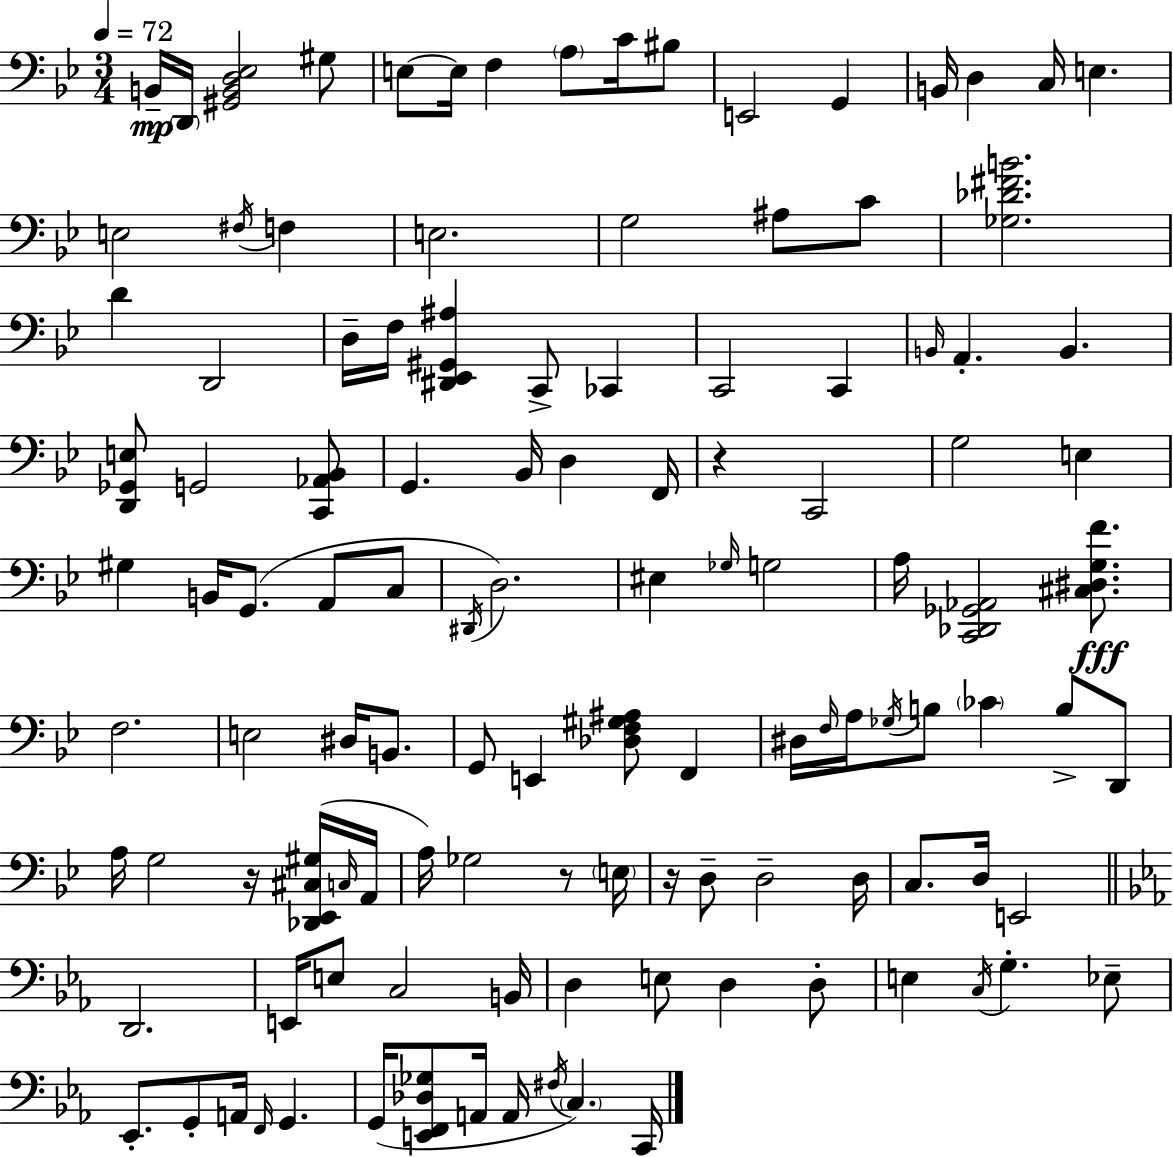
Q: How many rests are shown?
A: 4